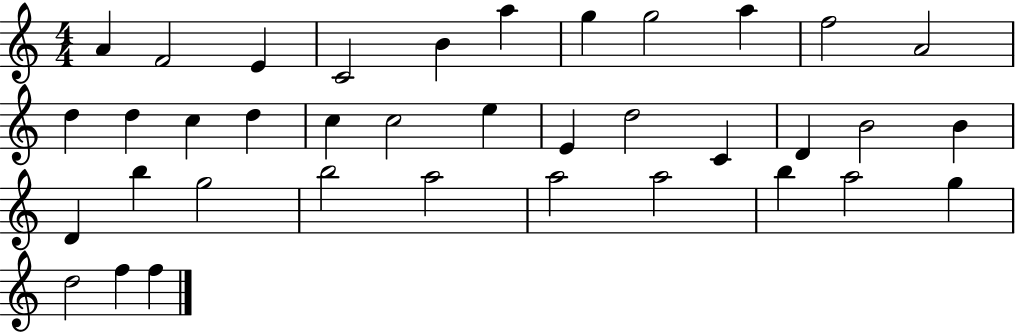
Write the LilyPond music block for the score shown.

{
  \clef treble
  \numericTimeSignature
  \time 4/4
  \key c \major
  a'4 f'2 e'4 | c'2 b'4 a''4 | g''4 g''2 a''4 | f''2 a'2 | \break d''4 d''4 c''4 d''4 | c''4 c''2 e''4 | e'4 d''2 c'4 | d'4 b'2 b'4 | \break d'4 b''4 g''2 | b''2 a''2 | a''2 a''2 | b''4 a''2 g''4 | \break d''2 f''4 f''4 | \bar "|."
}